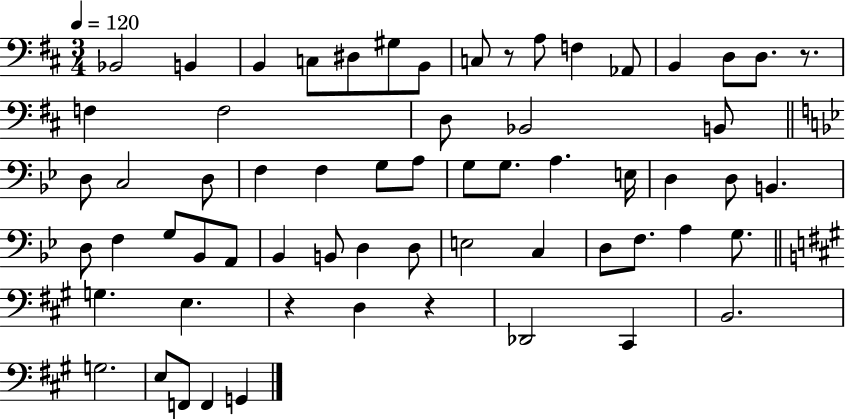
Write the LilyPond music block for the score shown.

{
  \clef bass
  \numericTimeSignature
  \time 3/4
  \key d \major
  \tempo 4 = 120
  bes,2 b,4 | b,4 c8 dis8 gis8 b,8 | c8 r8 a8 f4 aes,8 | b,4 d8 d8. r8. | \break f4 f2 | d8 bes,2 b,8 | \bar "||" \break \key g \minor d8 c2 d8 | f4 f4 g8 a8 | g8 g8. a4. e16 | d4 d8 b,4. | \break d8 f4 g8 bes,8 a,8 | bes,4 b,8 d4 d8 | e2 c4 | d8 f8. a4 g8. | \break \bar "||" \break \key a \major g4. e4. | r4 d4 r4 | des,2 cis,4 | b,2. | \break g2. | e8 f,8 f,4 g,4 | \bar "|."
}